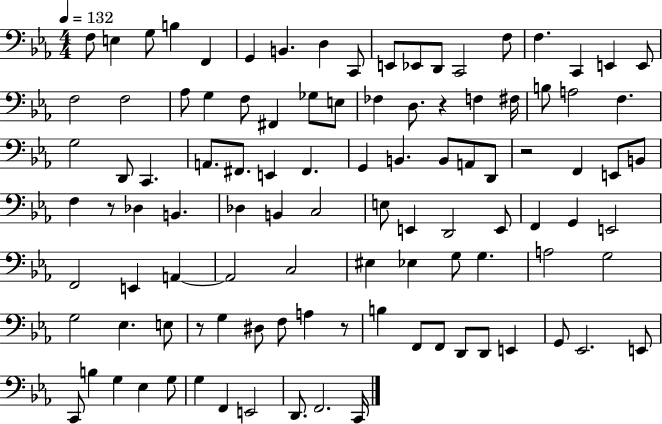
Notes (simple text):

F3/e E3/q G3/e B3/q F2/q G2/q B2/q. D3/q C2/e E2/e Eb2/e D2/e C2/h F3/e F3/q. C2/q E2/q E2/e F3/h F3/h Ab3/e G3/q F3/e F#2/q Gb3/e E3/e Fb3/q D3/e. R/q F3/q F#3/s B3/e A3/h F3/q. G3/h D2/e C2/q. A2/e. F#2/e. E2/q F#2/q. G2/q B2/q. B2/e A2/e D2/e R/h F2/q E2/e B2/e F3/q R/e Db3/q B2/q. Db3/q B2/q C3/h E3/e E2/q D2/h E2/e F2/q G2/q E2/h F2/h E2/q A2/q A2/h C3/h E#3/q Eb3/q G3/e G3/q. A3/h G3/h G3/h Eb3/q. E3/e R/e G3/q D#3/e F3/e A3/q R/e B3/q F2/e F2/e D2/e D2/e E2/q G2/e Eb2/h. E2/e C2/e B3/q G3/q Eb3/q G3/e G3/q F2/q E2/h D2/e. F2/h. C2/s